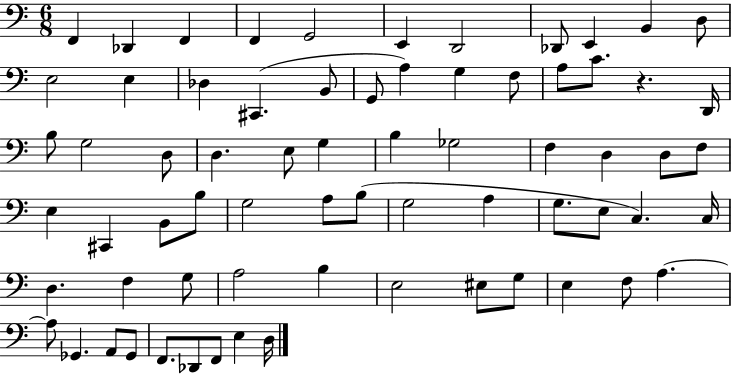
F2/q Db2/q F2/q F2/q G2/h E2/q D2/h Db2/e E2/q B2/q D3/e E3/h E3/q Db3/q C#2/q. B2/e G2/e A3/q G3/q F3/e A3/e C4/e. R/q. D2/s B3/e G3/h D3/e D3/q. E3/e G3/q B3/q Gb3/h F3/q D3/q D3/e F3/e E3/q C#2/q B2/e B3/e G3/h A3/e B3/e G3/h A3/q G3/e. E3/e C3/q. C3/s D3/q. F3/q G3/e A3/h B3/q E3/h E#3/e G3/e E3/q F3/e A3/q. A3/e Gb2/q. A2/e Gb2/e F2/e. Db2/e F2/e E3/q D3/s